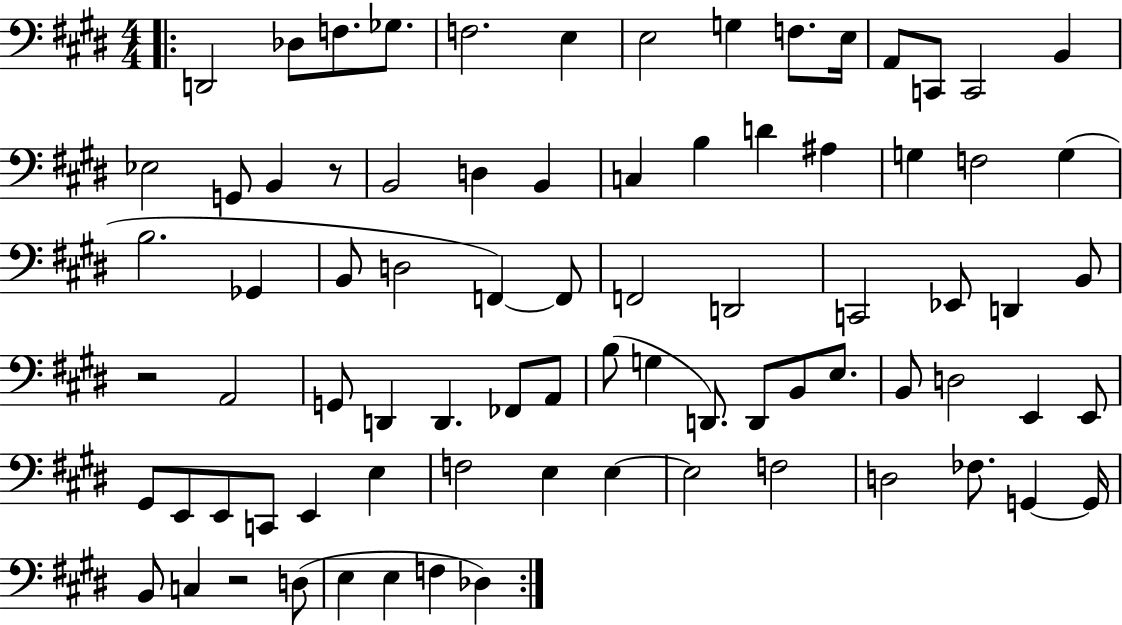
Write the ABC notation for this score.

X:1
T:
M:4/4
L:1/8
K:E clef=bass
|: =D,,4 _D, =F,3/2 _G,3/2 | =F,6 E,2 | E,4 =G,2 =F,3/2 E,/2 | A,, =C,, =C,,4 B,,2 |
_E,4 =G,, B,,2 z | B,,4 =D,2 B,,2 | =C,2 B,2 =D2 ^A,2 | =G,2 =F,4 (=G,2 |
B,6 _G,,2 | B,, =D,4 =F,,2-) =F,, | =F,,4 =D,,4 | =C,,4 _E,, =D,,2 B,, |
z4 A,,4 | =G,, =D,,2 =D,,3 _F,, A,, | (B, =G,2 =D,,3/2) =D,, B,, E,3/2 | B,, =D,4 E,,2 E,, |
G,, E,, E,, =C,, E,,2 E,2 | =F,4 E,2 E,2- | E,4 =F,4 | =D,4 _F,3/2 =G,,2- =G,,/2 |
B,, =C,2 z4 (=D, | E,2 E,2 =F,2 _D,2) :|